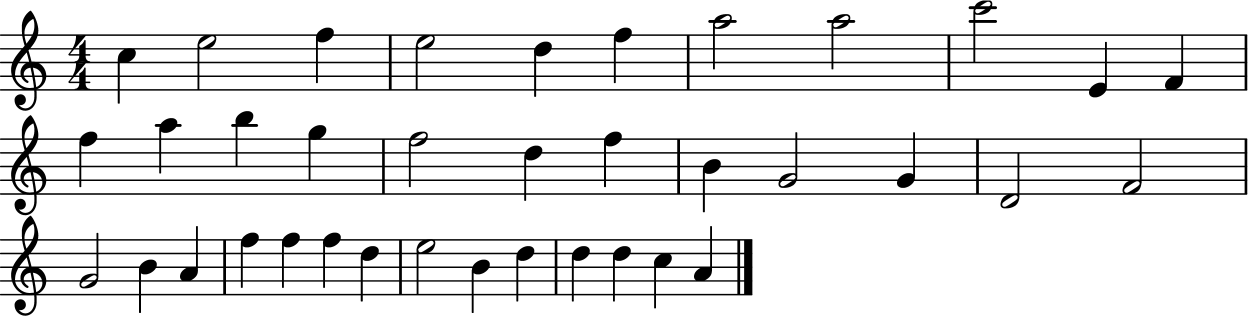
{
  \clef treble
  \numericTimeSignature
  \time 4/4
  \key c \major
  c''4 e''2 f''4 | e''2 d''4 f''4 | a''2 a''2 | c'''2 e'4 f'4 | \break f''4 a''4 b''4 g''4 | f''2 d''4 f''4 | b'4 g'2 g'4 | d'2 f'2 | \break g'2 b'4 a'4 | f''4 f''4 f''4 d''4 | e''2 b'4 d''4 | d''4 d''4 c''4 a'4 | \break \bar "|."
}